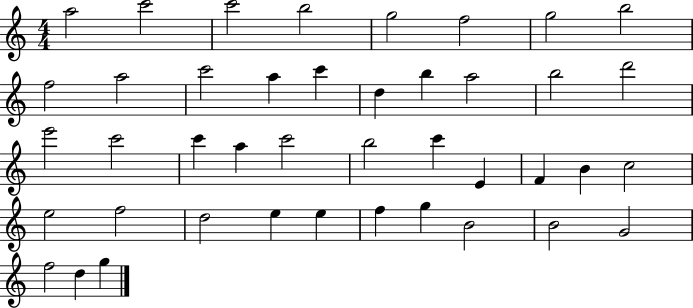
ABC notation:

X:1
T:
M:4/4
L:1/8
K:C
a4 c'4 | c'4 b4 | g4 f4 | g4 b4 |
f4 a4 | c'4 a2 c'2 | d2 b2 a4 | b4 d'4 |
e'4 c'4 | c'2 a2 c'4 | b4 c'2 E2 | F2 B2 c4 |
e4 f4 | d4 e2 e2 | f2 g2 B4 | B4 G4 |
f4 d2 g2 |]